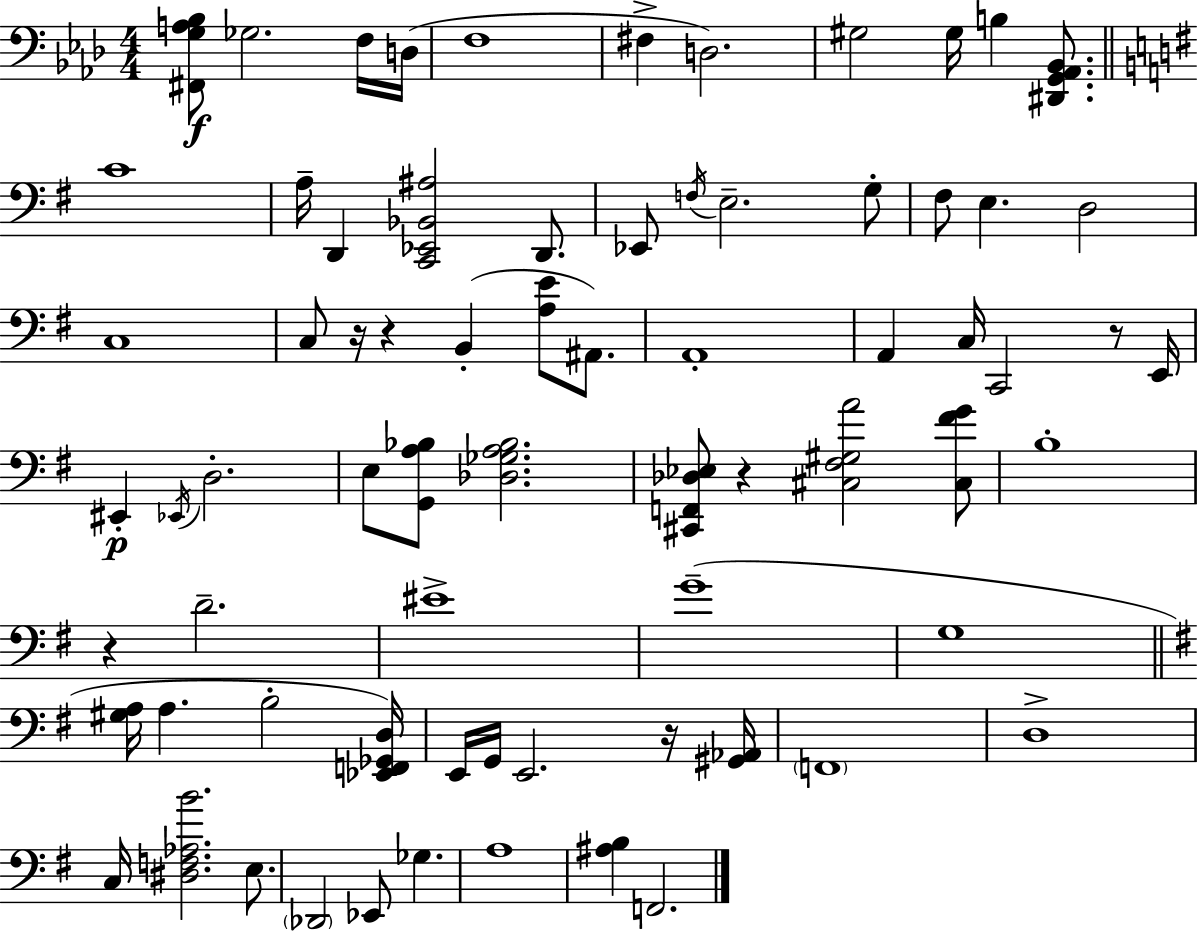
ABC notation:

X:1
T:
M:4/4
L:1/8
K:Ab clef=bass
!f![^F,,G,=A,B,] _G,6 =F,/2 (=D,/2 | F,8 | !accent!^F,2 =D,6) | ^G,4 ^G,/2 =B,2 [^D,,=G,,A,,_B,,]3/2 ||
K:G clef=bass
C8 | !tenuto!A,/2 D,,2 [C,,_E,,_B,,^A,]4 D,,3/2 | _E,, {/=F,/2} !tenuto!=E,6 .G, | F, E,3 D,4 |
C,8 | C, z/2 z2 (.B,,2 [A,E] ^A,,3/2) | .A,,8 | A,,2 C,/2 C,,4 z E,,/2 |
!p!.^E,,2 {/_E,,/2} .D,6 | E, [G,,A,_B,] [_D,_G,A,_B,]6 | [^C,,=F,,_D,_E,] z2 [^C,^F,^G,A]4 [^C,^F=G] | .B,8 |
z2 !tenuto!D6 | !accent!^E8 | (!tenuto!G8 | G,8 ||
K:G clef=bass
[^G,A,]/2 A,3 .B,4 [_E,,=F,,_G,,D,]/2) | E,,/2 G,,/2 E,,6 z/2 [^G,,_A,,]/2 | =F,,8 | !accent!D,8 |
C,/2 [^D,=F,_A,B]6 E,3/2 | _D,,4 _E,, _G,3 | A,8 | [^A,B,]2 =F,,6 |]